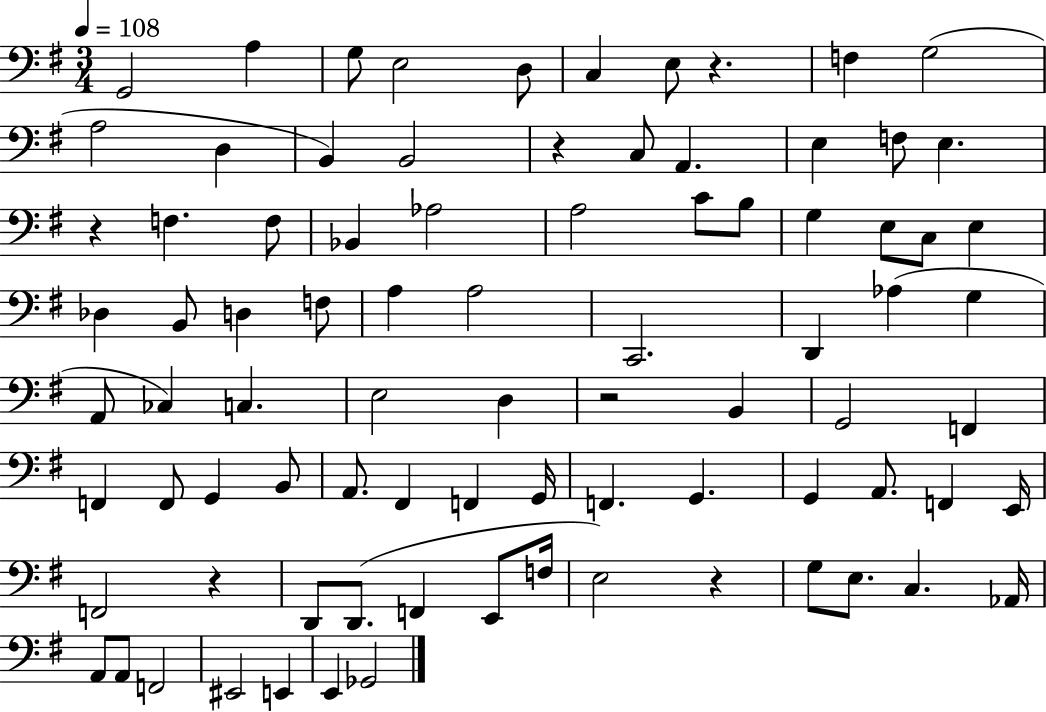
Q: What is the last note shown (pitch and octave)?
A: Gb2